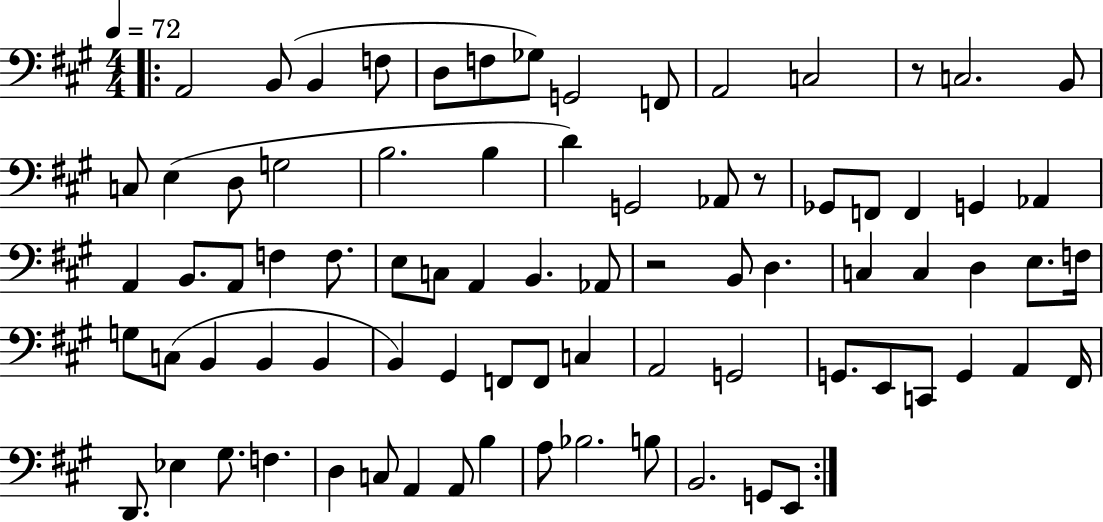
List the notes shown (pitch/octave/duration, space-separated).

A2/h B2/e B2/q F3/e D3/e F3/e Gb3/e G2/h F2/e A2/h C3/h R/e C3/h. B2/e C3/e E3/q D3/e G3/h B3/h. B3/q D4/q G2/h Ab2/e R/e Gb2/e F2/e F2/q G2/q Ab2/q A2/q B2/e. A2/e F3/q F3/e. E3/e C3/e A2/q B2/q. Ab2/e R/h B2/e D3/q. C3/q C3/q D3/q E3/e. F3/s G3/e C3/e B2/q B2/q B2/q B2/q G#2/q F2/e F2/e C3/q A2/h G2/h G2/e. E2/e C2/e G2/q A2/q F#2/s D2/e. Eb3/q G#3/e. F3/q. D3/q C3/e A2/q A2/e B3/q A3/e Bb3/h. B3/e B2/h. G2/e E2/e